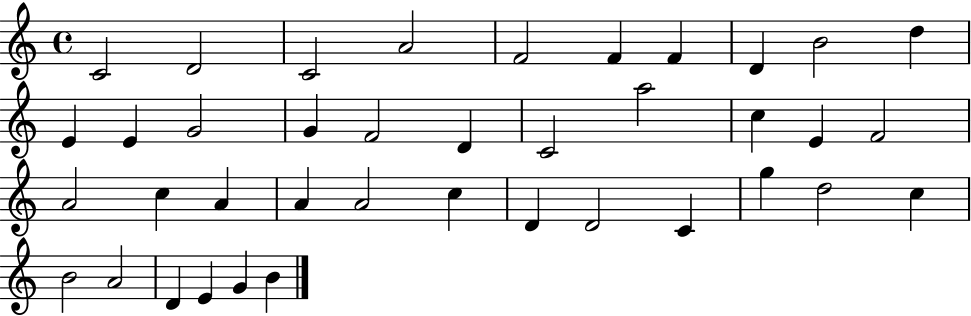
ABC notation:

X:1
T:
M:C
L:1/8
K:C
C4 D4 | C4 A4 | F4 F2 F2 | D2 B4 d2 |
E2 E2 G4 | G2 F4 D2 | C4 a4 | c2 E2 F4 |
A4 c2 A2 | A2 A4 c2 | D2 D4 C2 | g2 d4 c2 |
B4 A4 | D2 E2 G2 B2 |]